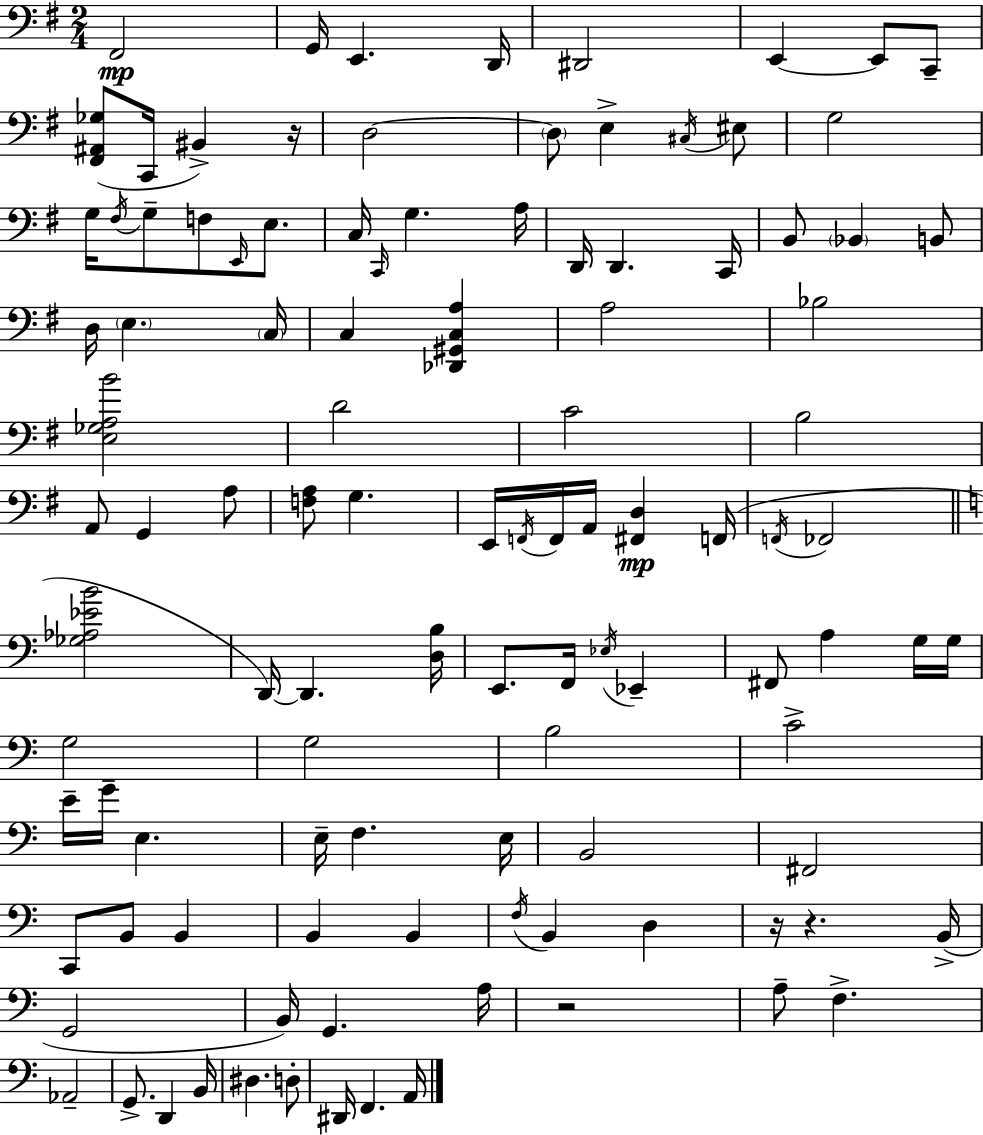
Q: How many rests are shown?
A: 4